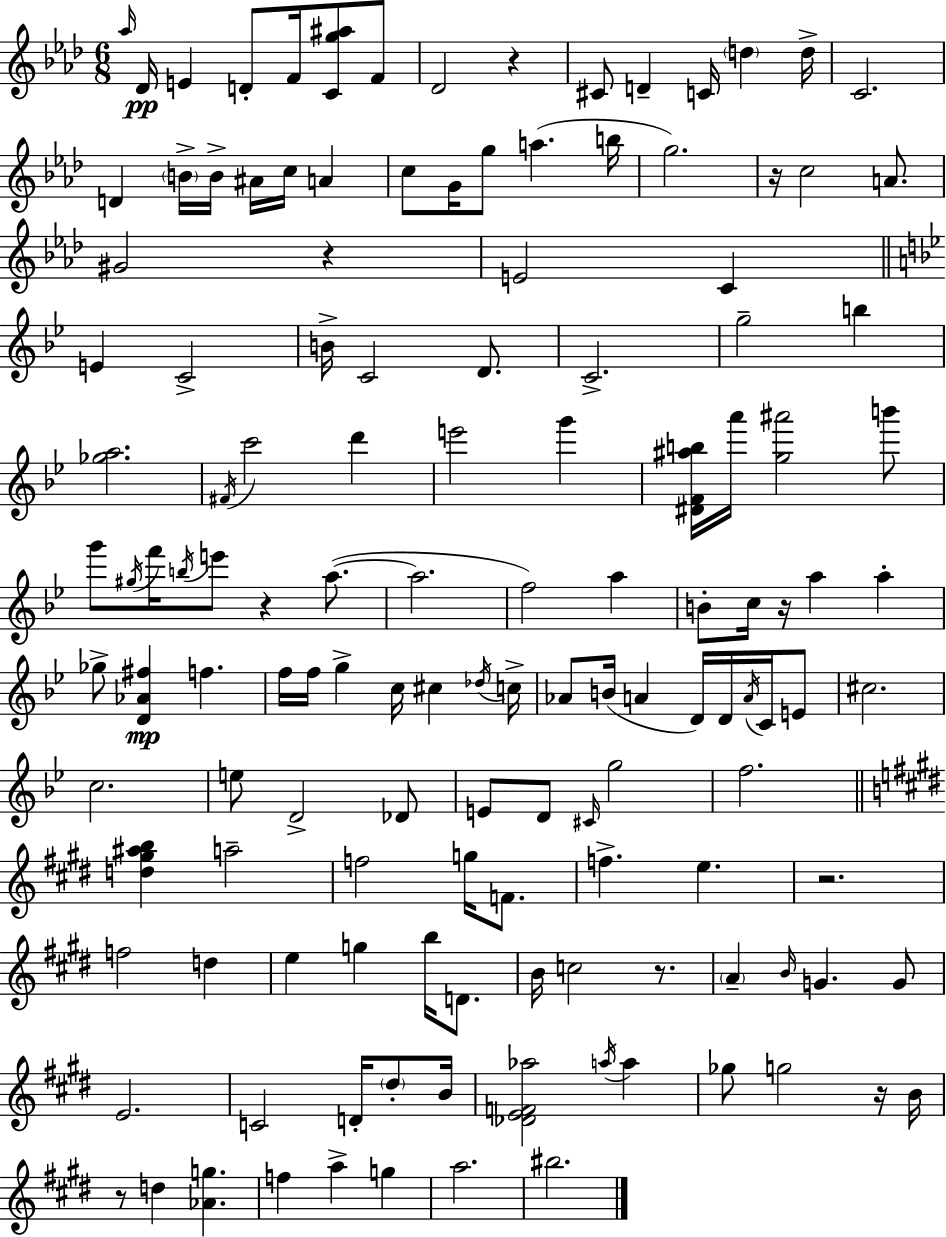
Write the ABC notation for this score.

X:1
T:
M:6/8
L:1/8
K:Ab
{a/2} !pp!D/2 =E2 .=D F/2 [Cg^a] F | D4 z2 | ^C !tenuto!=D2 =C/2 =d2 !accent!=d/2 | C6 |
=D2 !accent!=B/2 !accent!=B/2 ^A/2 c/2 =A2 | c G/2 g (=a3 =b/2 | g6) | z/2 c4 =A3/2 |
^G4 z2 | =E4 C2 ||
K:Bb
=E2 !accent!C4 | !accent!=B/2 C4 D3/2 | !accent!C6 | !tenuto!g4 =b2 |
[_ga]6 | {/^F/2} c'4 d'2 | =e'4 g'2 | [^DF^a=b]/2 =a'/2 [g^a']4 =b' |
g' {/^g/2} f'/2 {/=b/2} =e' z2 (a3/2- | a6 | f4) a2 | .=B c/2 z/2 a2 .a2 |
!accent!_g !mp![D_A^f]2 =f3 | f/2 f/2 !accent!g2 c/2 ^c2 {/_d/2} !accent!=c/2 | _A (=B/2 =A2 D/2) D/2 {/=A/2} C/2 =E | ^c6 |
c6 | =e !accent!D4 _D | =E D {^C/2} g4 | f6 ||
K:E
[=dg^ab]2 !tenuto!=a4 | =f4 =g/2 =F3/2 | !accent!=f3 e3 | z6 |
=f4 =d2 | e2 =g2 b/2 =D3/2 | B/2 =c4 z3/2 | !tenuto!A2 {B/2} =G3 =G |
E6 | =C4 .=D/2 .^d B/2 | [_DE=F_a]4 {/=a/2} =a2 | _g =g4 z/2 B/2 |
z =d2 [_A=g]3 | =f2 !accent!a2 =g2 | a6 | ^b6 |]